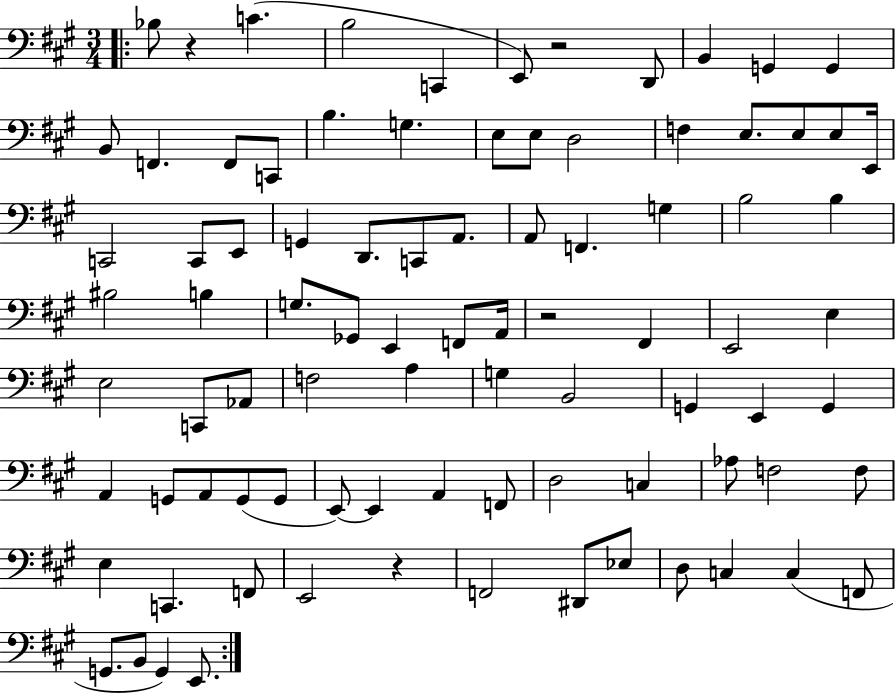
X:1
T:
M:3/4
L:1/8
K:A clef=bass
|: _B, z2 (=C3 | B,4 =C,,2 | E,,) z4 D,, | B,,2 =G,,2 =G,,2 |
B,, =F,,3 =F,, =C,, | B,3 =G,3 | E, E, D,4 | =F,2 E,3/2 E, E, E,,/2 |
=C,,4 =C,, E,, | =G,,2 D,,3/2 =C,, A,,3/2 | A,, =F,,3 =G,2 | B,4 B,2 |
^B,4 =B,2 | =G,3/2 _G,, E,,2 =F,, A,,/2 | z4 F,,2 | E,,4 E,2 |
E,4 =C,, _A,, | =F,4 A,2 | =G,2 B,,4 | =G,,2 E,,2 =G,,2 |
A,,2 =G,, A,, (=G,, =G,, | E,,-) E,,2 A,,2 =F,, | D,4 =C,2 | _A, =F,4 =F, |
E,2 =C,,3 =F,, | E,,4 z2 | =F,,4 ^D,, _E, | D, =C,2 (=C,2 =F,, |
=G,,3/2 B,, =G,,2) E,,3/2 :|